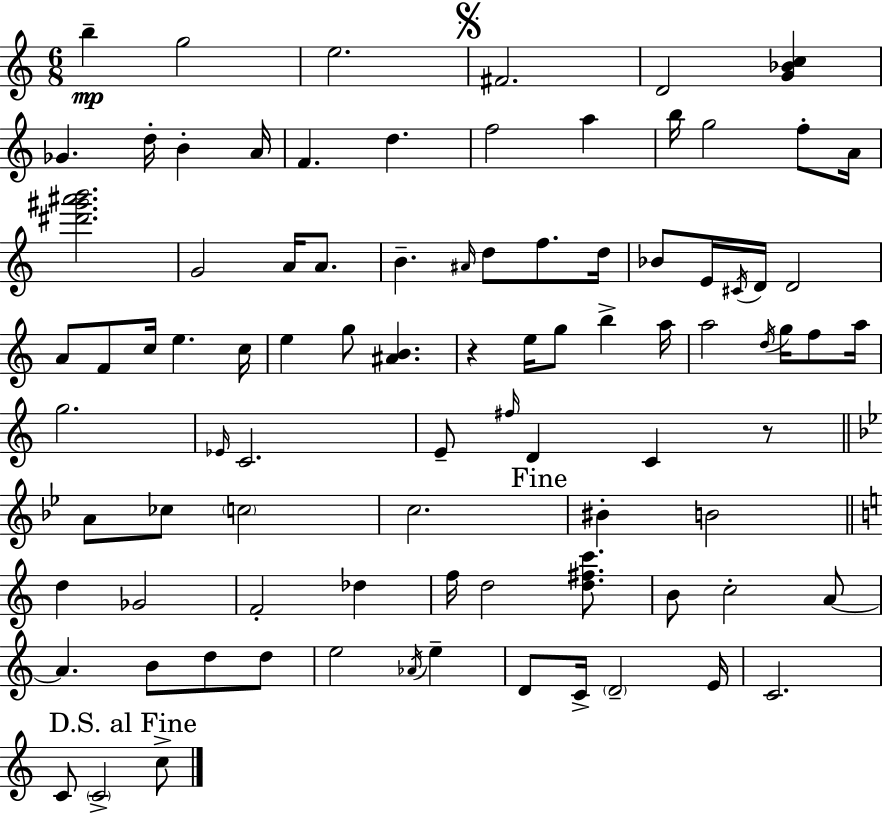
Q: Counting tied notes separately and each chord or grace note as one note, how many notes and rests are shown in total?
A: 89